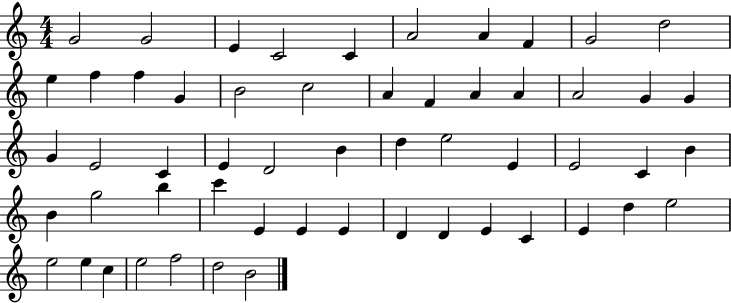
X:1
T:
M:4/4
L:1/8
K:C
G4 G4 | E2 C4 C2 | A4 A2 F2 | G4 d4 |
e2 f2 f2 G2 | B4 c4 | A2 F2 A2 A2 | A4 G2 G2 |
G2 E4 C2 | E2 D4 B2 | d2 e4 E2 | E4 C2 B2 |
B2 g4 b2 | c'2 E2 E2 E2 | D2 D2 E2 C2 | E2 d2 e4 |
e4 e2 c2 | e4 f4 | d4 B4 |]